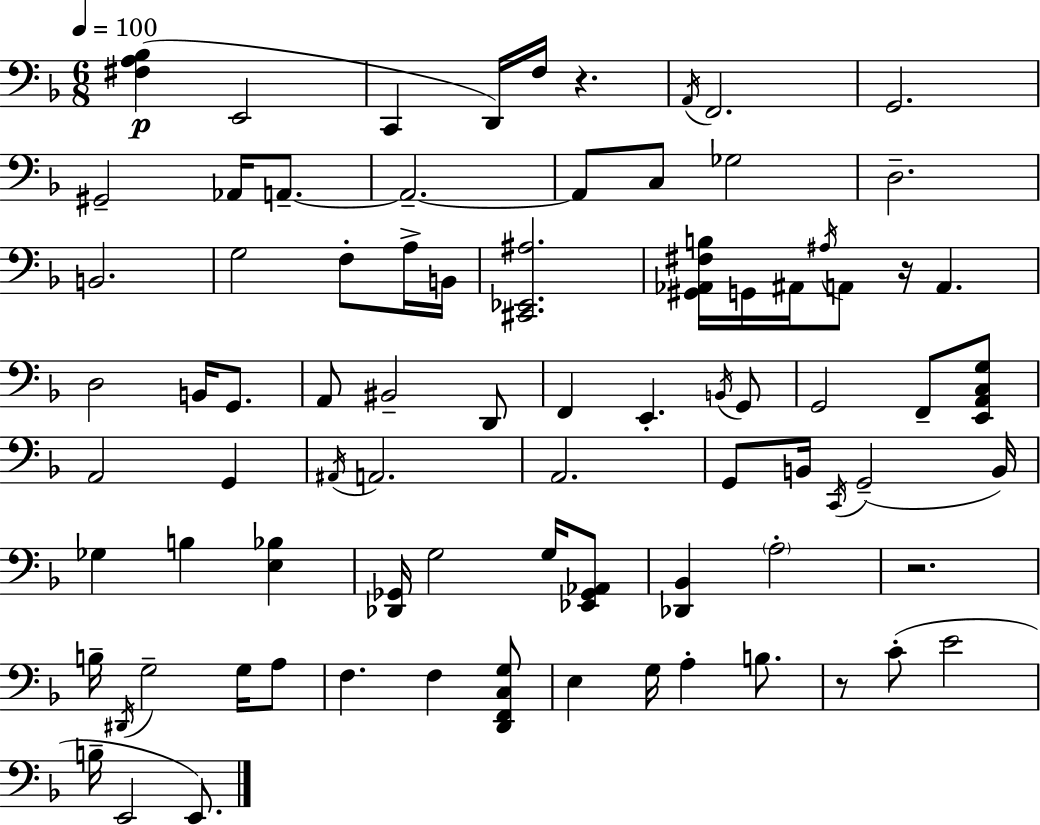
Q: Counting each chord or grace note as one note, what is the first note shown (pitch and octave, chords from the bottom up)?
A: [F#3,A3,Bb3]